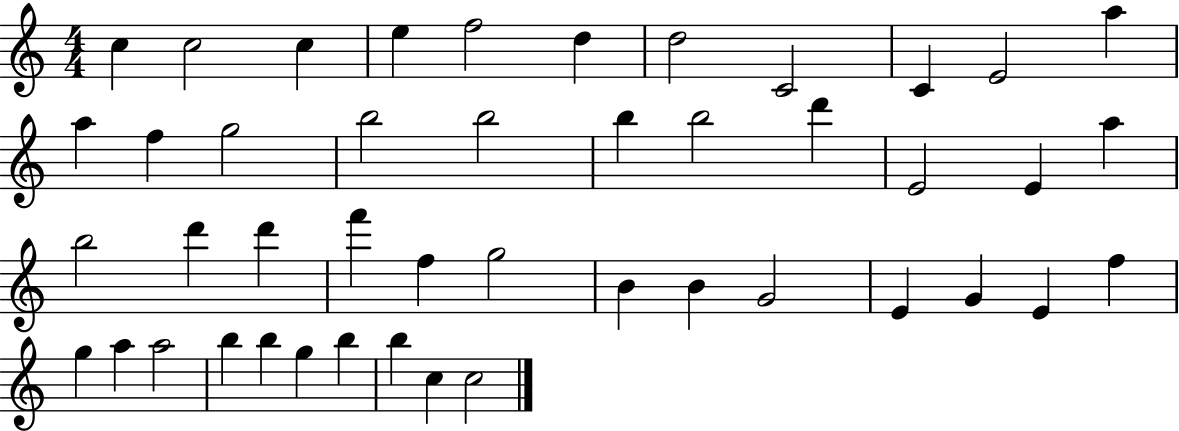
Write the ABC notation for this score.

X:1
T:
M:4/4
L:1/8
K:C
c2 c4 c2 | e2 f4 d2 | d4 C4 | C2 E4 a2 |
a2 f2 g4 | b4 b4 | b2 b4 d'2 | E4 E2 a2 |
b4 d'2 d'2 | f'2 f2 g4 | B2 B2 G4 | E2 G2 E2 f2 |
g2 a2 a4 | b2 b2 g2 b2 | b2 c2 c4 |]